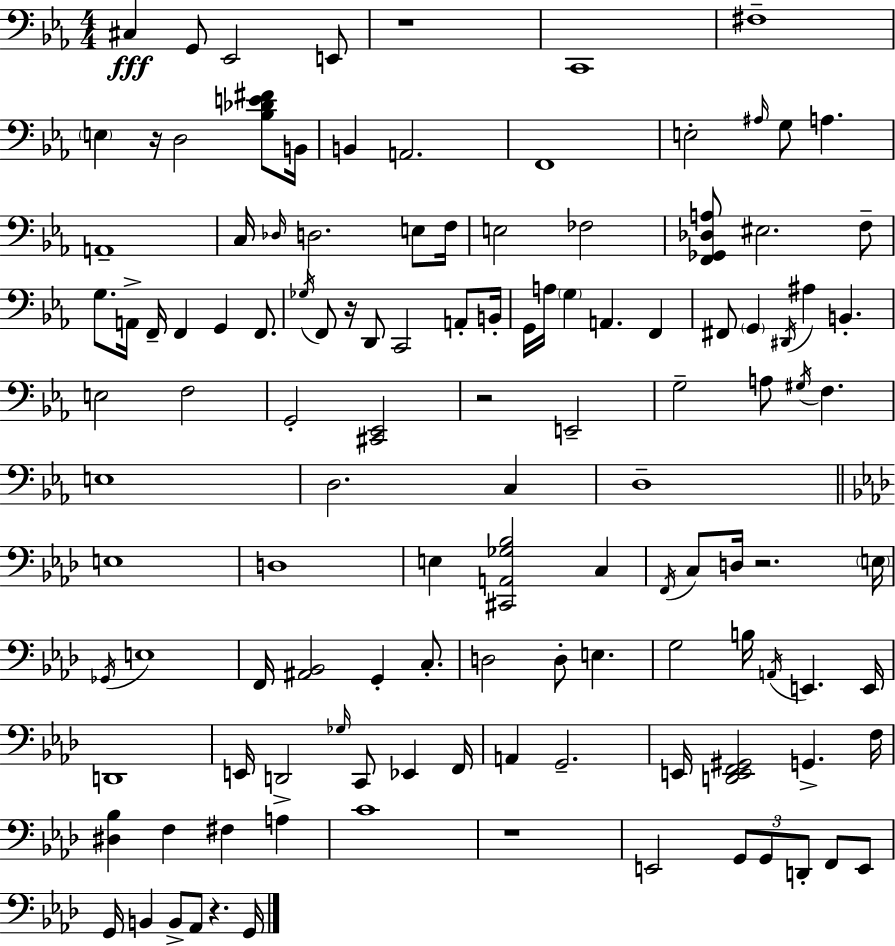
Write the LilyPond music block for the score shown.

{
  \clef bass
  \numericTimeSignature
  \time 4/4
  \key c \minor
  cis4\fff g,8 ees,2 e,8 | r1 | c,1 | fis1-- | \break \parenthesize e4 r16 d2 <bes des' e' fis'>8 b,16 | b,4 a,2. | f,1 | e2-. \grace { ais16 } g8 a4. | \break a,1-- | c16 \grace { des16 } d2. e8 f16 | e2 fes2 | <f, ges, des a>8 eis2. f8-- | \break g8. a,16-> f,16-- f,4 g,4 f,8. | \acciaccatura { ges16 } f,8 r16 d,8 c,2 a,8-. b,16-. | g,16 a16 \parenthesize g4 a,4. f,4 | fis,8 \parenthesize g,4 \acciaccatura { dis,16 } ais4 b,4.-. | \break e2 f2 | g,2-. <cis, ees,>2 | r2 e,2-- | g2-- a8 \acciaccatura { gis16 } f4. | \break e1 | d2. c4 | d1-- | \bar "||" \break \key f \minor e1 | d1 | e4 <cis, a, ges bes>2 c4 | \acciaccatura { f,16 } c8 d16 r2. \parenthesize e16 | \break \acciaccatura { ges,16 } e1 | f,16 <ais, bes,>2 g,4-. c8.-. | d2 d8-. e4. | g2 b16 \acciaccatura { a,16 } e,4. e,16 | \break d,1 | e,16 d,2-> \grace { ges16 } c,8 ees,4 f,16 | a,4 g,2.-- | e,16 <d, e, f, gis,>2 g,4.-> f16 | \break <dis bes>4 f4 fis4 a4 | c'1 | r1 | e,2 \tuplet 3/2 { g,8 g,8 d,8-. } f,8 e,8 | \break g,16 b,4 b,8-> aes,8 r4. g,16 | \bar "|."
}